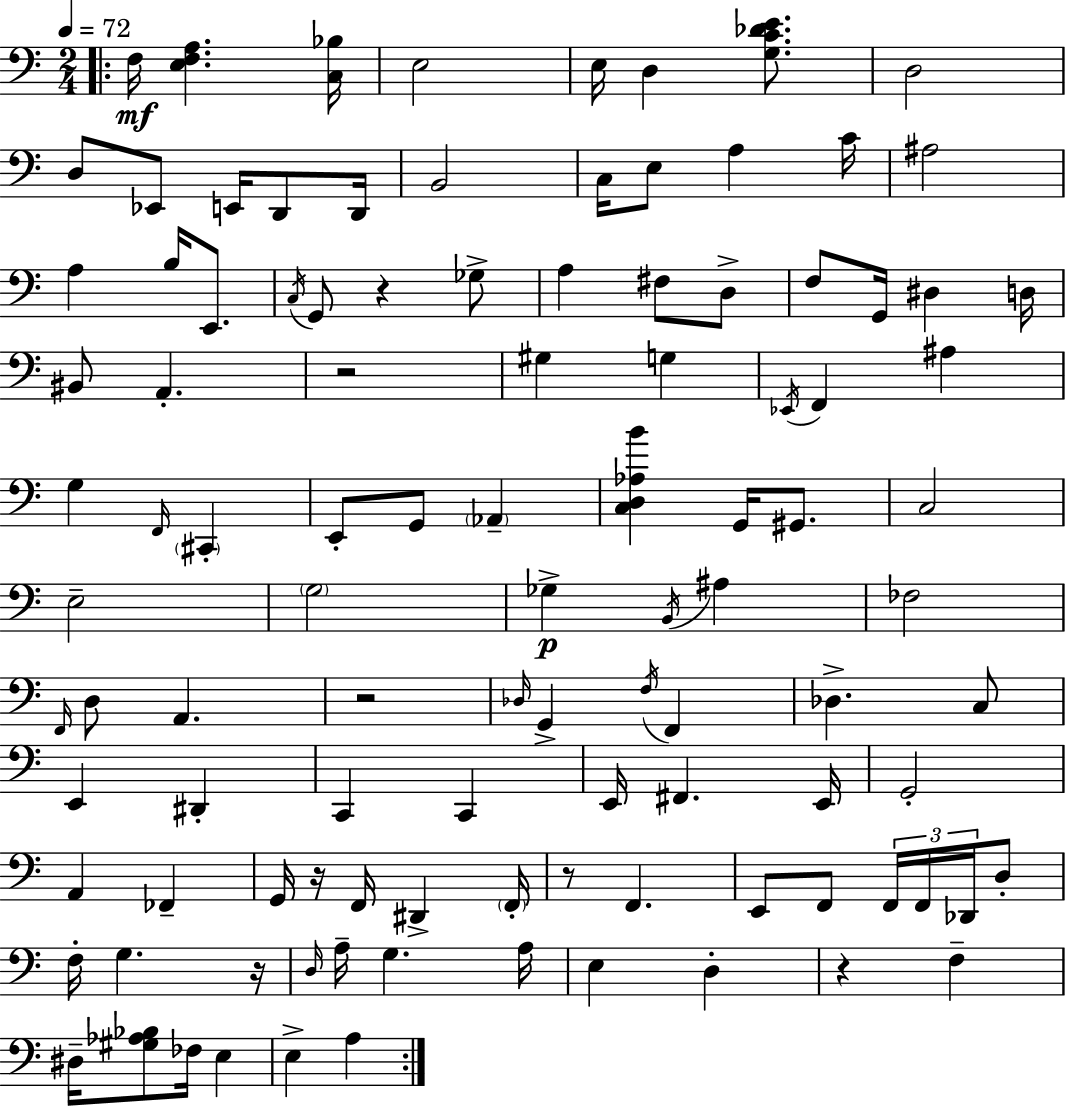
F3/s [E3,F3,A3]/q. [C3,Bb3]/s E3/h E3/s D3/q [G3,C4,Db4,E4]/e. D3/h D3/e Eb2/e E2/s D2/e D2/s B2/h C3/s E3/e A3/q C4/s A#3/h A3/q B3/s E2/e. {C3/s} G2/e R/q Gb3/e A3/q F#3/e D3/e F3/e G2/s D#3/q D3/s B#2/e A2/q. R/h G#3/q G3/q {Eb2/s} F2/q A#3/q G3/q {F2/s} C#2/q E2/e G2/e Ab2/q [C3,D3,Ab3,B4]/q G2/s G#2/e. C3/h E3/h G3/h Gb3/q {B2/s} A#3/q Fb3/h {F2/s} D3/e A2/q. R/h {Db3/s} G2/q {F3/s} F2/q Db3/q. C3/e E2/q D#2/q C2/q C2/q E2/s F#2/q. E2/s G2/h A2/q Fb2/q G2/s R/s F2/s D#2/q F2/s R/e F2/q. E2/e F2/e 3(F2/s F2/s Db2/s) D3/e F3/s G3/q. R/s {D3/s} A3/s G3/q. A3/s E3/q D3/q R/q F3/q D#3/s [G#3,Ab3,Bb3]/e Fb3/s E3/q E3/q A3/q